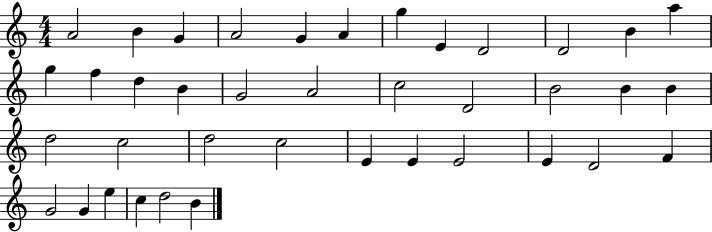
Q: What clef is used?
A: treble